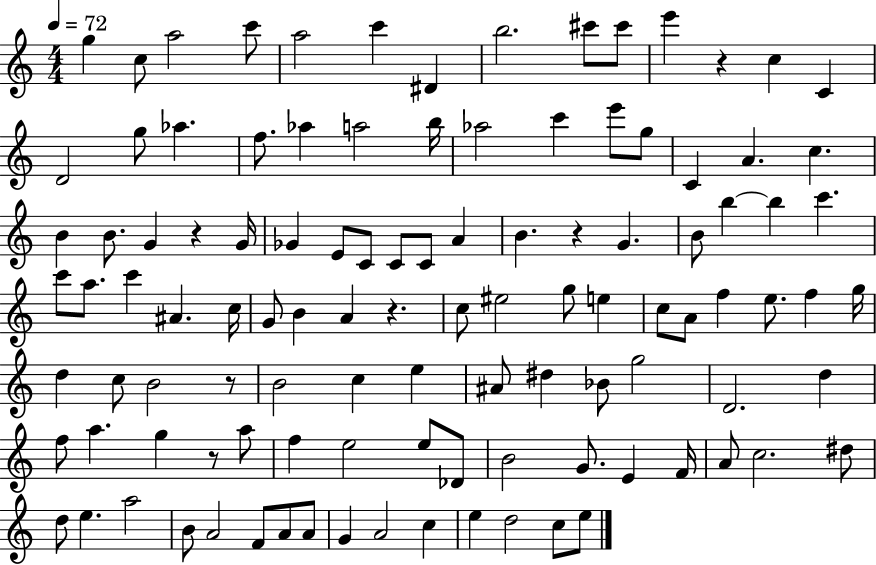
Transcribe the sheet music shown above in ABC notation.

X:1
T:
M:4/4
L:1/8
Q:1/4=72
K:C
g2 c a4 c' | a4 c'2 ^D2 | b6 ^c' ^c' | e'2 z2 c2 C2 |
D4 g _a3 | f3/2 _a2 =a4 b/2 | _a4 c'2 e' g | C2 A3 c3 |
B2 B3/2 G2 z2 G/2 | _G2 E C C C A2 | B3 z2 G3 | B b2- b2 c'3 |
c' a3/2 c'2 ^A3 c/2 | G B2 A2 z3 | c ^e4 g =e2 | c A f2 e3/2 f2 g/2 |
d2 c B4 z | B4 c2 e2 | ^A ^d2 _B g4 | D6 d2 |
f a3 g2 z a | f2 e4 e _D | B4 G3/2 E2 F/2 | A c6 ^d |
d e3 a4 | B A4 F A A | G2 A4 c2 | e2 d4 c e |]